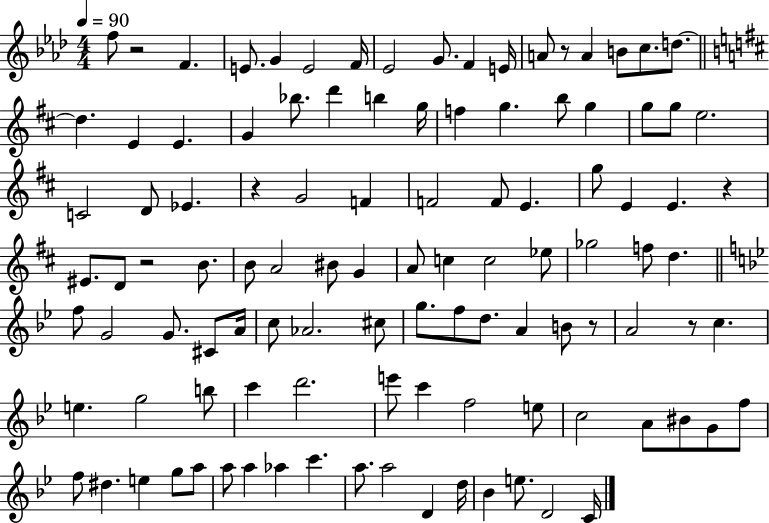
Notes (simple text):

F5/e R/h F4/q. E4/e. G4/q E4/h F4/s Eb4/h G4/e. F4/q E4/s A4/e R/e A4/q B4/e C5/e. D5/e. D5/q. E4/q E4/q. G4/q Bb5/e. D6/q B5/q G5/s F5/q G5/q. B5/e G5/q G5/e G5/e E5/h. C4/h D4/e Eb4/q. R/q G4/h F4/q F4/h F4/e E4/q. G5/e E4/q E4/q. R/q E#4/e. D4/e R/h B4/e. B4/e A4/h B#4/e G4/q A4/e C5/q C5/h Eb5/e Gb5/h F5/e D5/q. F5/e G4/h G4/e. C#4/e A4/s C5/e Ab4/h. C#5/e G5/e. F5/e D5/e. A4/q B4/e R/e A4/h R/e C5/q. E5/q. G5/h B5/e C6/q D6/h. E6/e C6/q F5/h E5/e C5/h A4/e B#4/e G4/e F5/e F5/e D#5/q. E5/q G5/e A5/e A5/e A5/q Ab5/q C6/q. A5/e. A5/h D4/q D5/s Bb4/q E5/e. D4/h C4/s